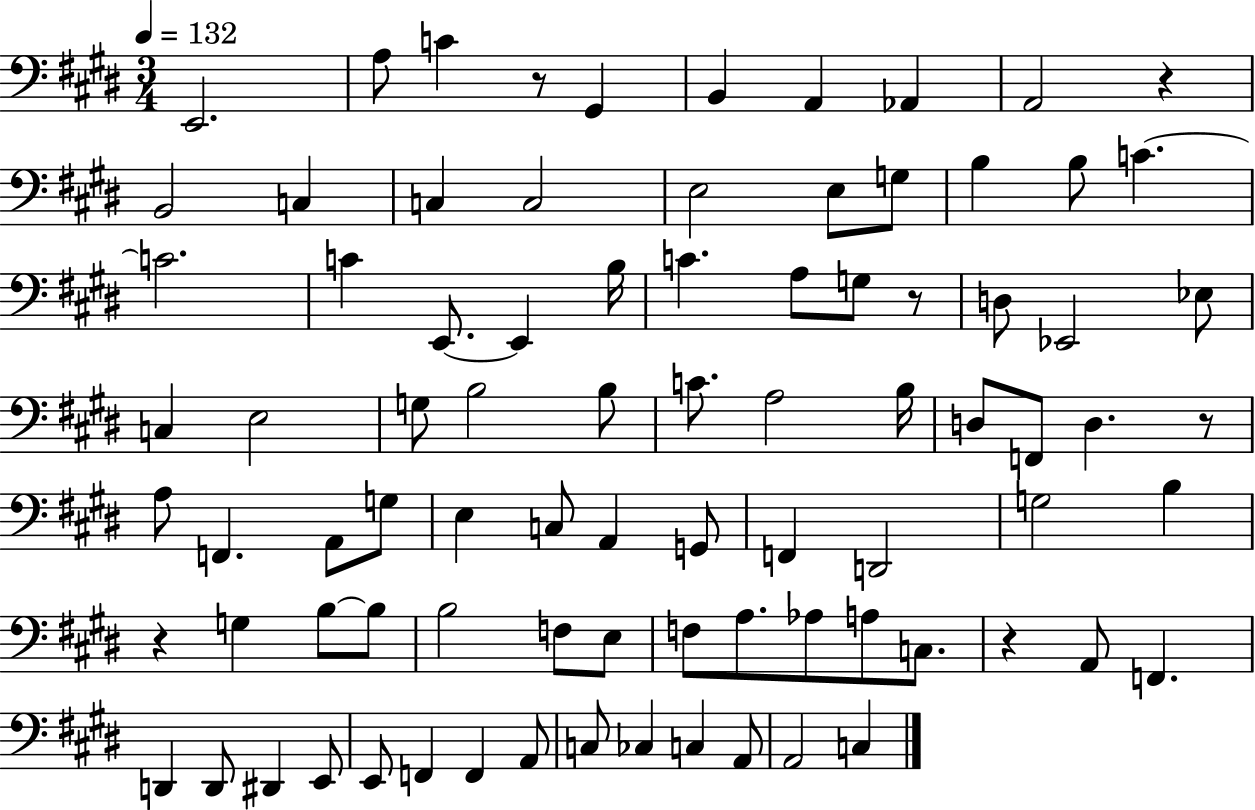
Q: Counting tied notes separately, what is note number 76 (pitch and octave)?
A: C3